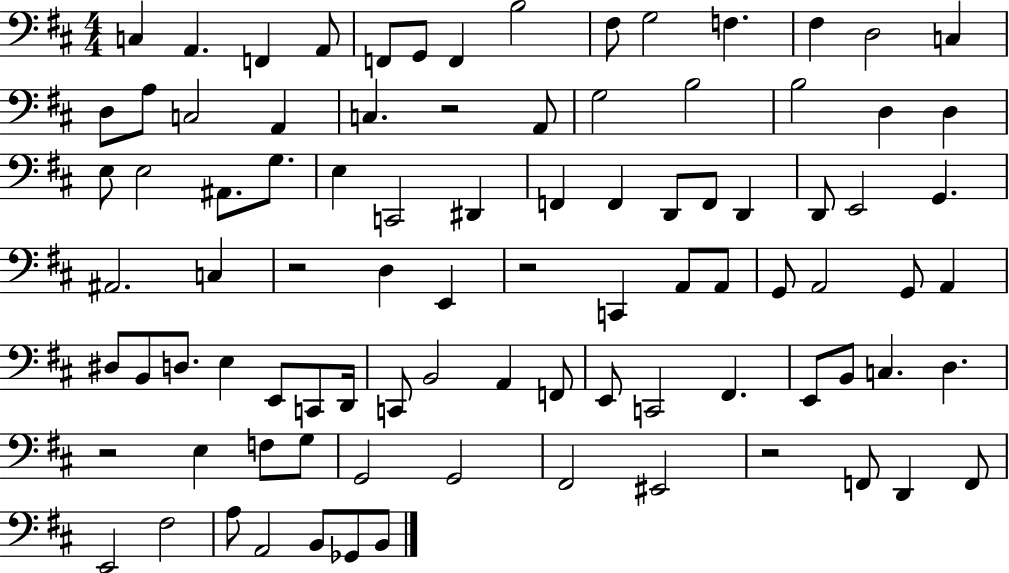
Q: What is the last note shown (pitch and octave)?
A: B2